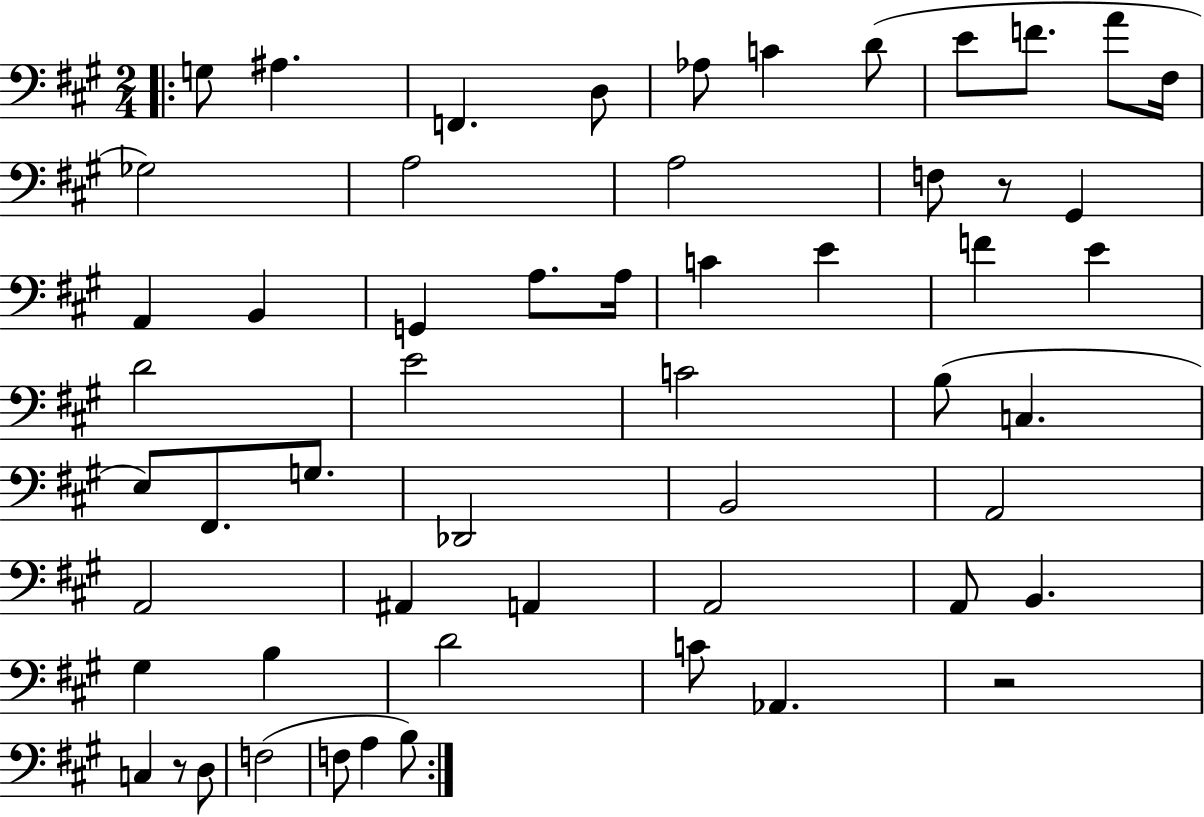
X:1
T:
M:2/4
L:1/8
K:A clef=bass
|: =G, ^A,3 | =F,,3 D, | _A, =C2 (D | E =F3/2 A ^F,/2 |
_G,4) | A,4 | A,4 | =F, z G,,2 |
A,,2 B,,2 | =G,,2 A,3/2 A,/2 | =C2 E2 | =F2 E2 |
D4 | E4 | =C4 | (B, =C,3 |
E,) F,,3/2 =G,3/2 | _D,,4 | B,,4 | A,,4 |
A,,4 | ^A,,2 =A,,2 | A,,4 | A,, B,,3 |
G,2 B,2 | D4 | =C _A,,3 | z4 |
=C,2 z D, | (=F,4 | =F, A,2 B,) :|